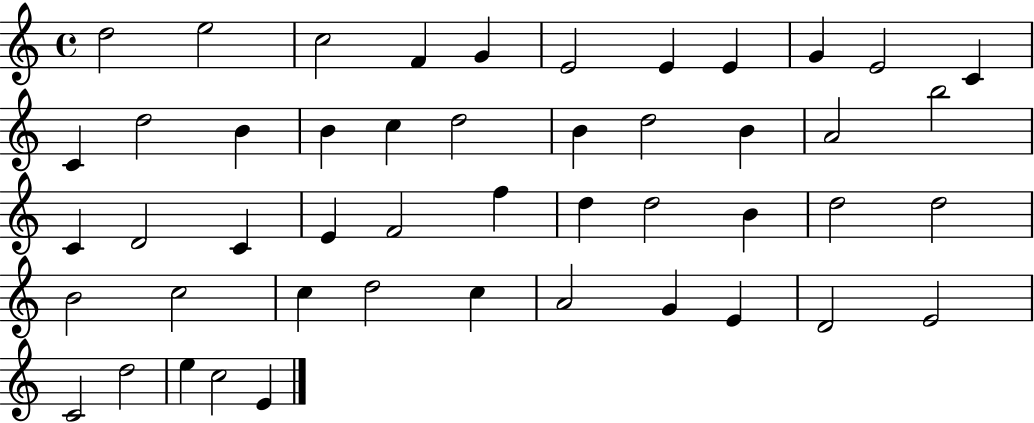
{
  \clef treble
  \time 4/4
  \defaultTimeSignature
  \key c \major
  d''2 e''2 | c''2 f'4 g'4 | e'2 e'4 e'4 | g'4 e'2 c'4 | \break c'4 d''2 b'4 | b'4 c''4 d''2 | b'4 d''2 b'4 | a'2 b''2 | \break c'4 d'2 c'4 | e'4 f'2 f''4 | d''4 d''2 b'4 | d''2 d''2 | \break b'2 c''2 | c''4 d''2 c''4 | a'2 g'4 e'4 | d'2 e'2 | \break c'2 d''2 | e''4 c''2 e'4 | \bar "|."
}